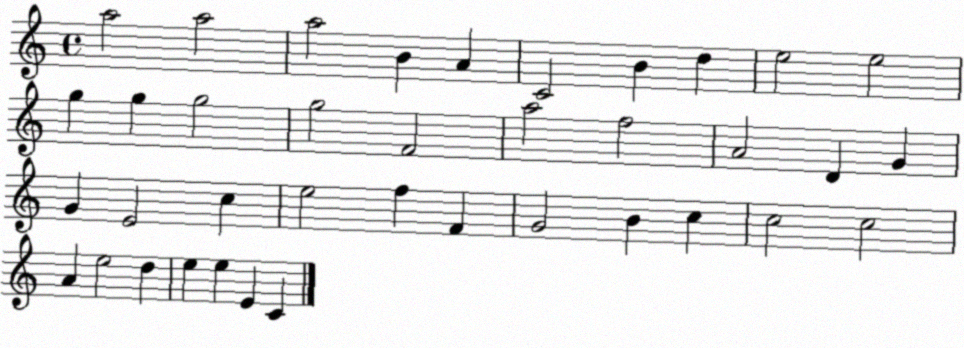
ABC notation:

X:1
T:
M:C
L:1/8
K:C
a4 a4 | a4 B2 A2 | C4 B2 d2 | e4 e4 |
g2 g2 g4 | g4 F4 | a4 f4 | A4 D2 G2 |
G2 E4 c2 | e4 f2 F2 | G4 B2 c2 | c4 c4 |
A2 e4 d2 | e2 e2 E2 C2 |]